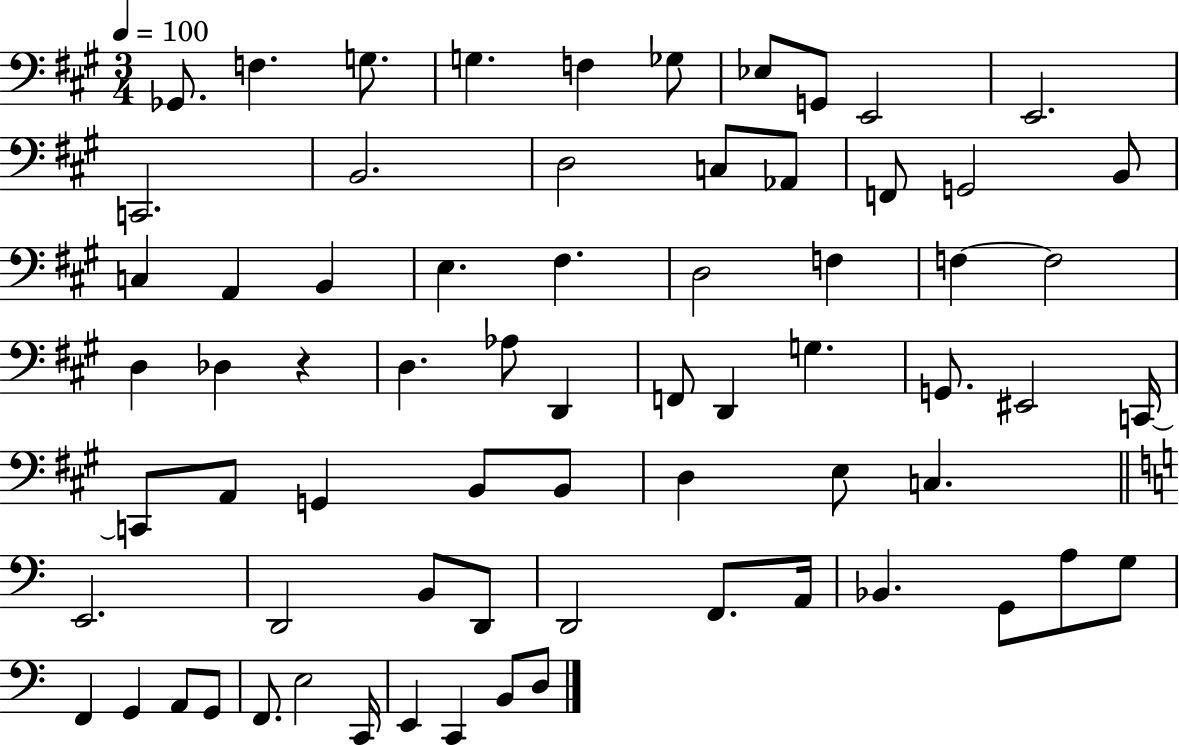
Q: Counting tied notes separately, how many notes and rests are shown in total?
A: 69